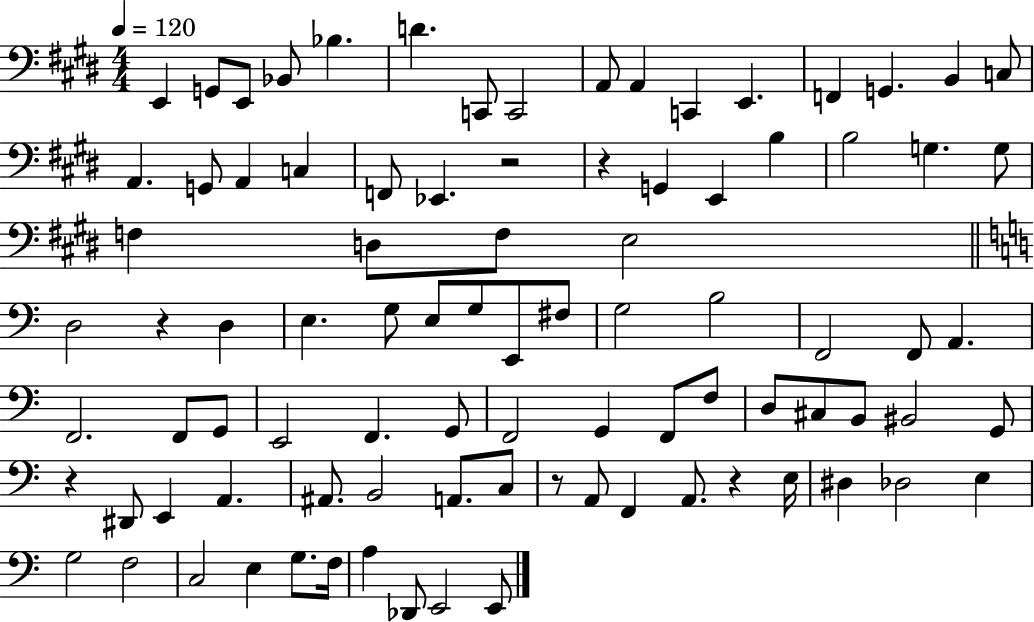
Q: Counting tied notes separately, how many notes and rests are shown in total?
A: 90